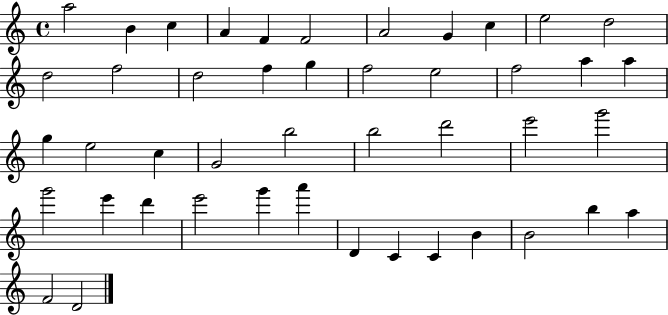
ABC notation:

X:1
T:
M:C
L:1/8
K:C
a4 B2 c2 | A2 F2 F4 | A4 G2 c2 | e4 d4 |
d4 f4 | d4 f2 g2 | f4 e4 | f4 a2 a2 |
g2 e4 c2 | G4 b4 | b4 d'4 | e'4 g'4 |
g'4 e'2 d'2 | e'4 g'2 a'2 | D2 C2 C2 B2 | B4 b2 a2 |
F4 D4 |]